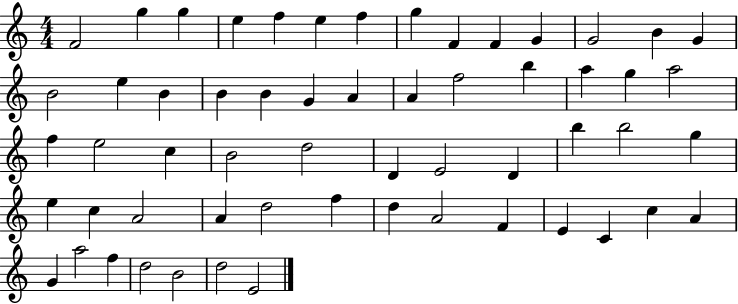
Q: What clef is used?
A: treble